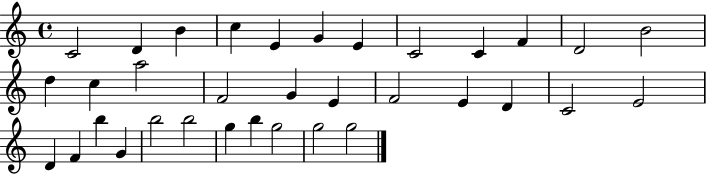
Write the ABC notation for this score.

X:1
T:
M:C
L:1/8
K:C
C4 D2 B2 | c2 E2 G2 E2 | C4 C2 F2 | D4 B4 |
d2 c2 a4 | F4 G2 E2 | F4 E2 D2 | C4 E4 |
D2 F2 b2 G2 | b4 b4 | g2 b2 g4 | g4 g4 |]